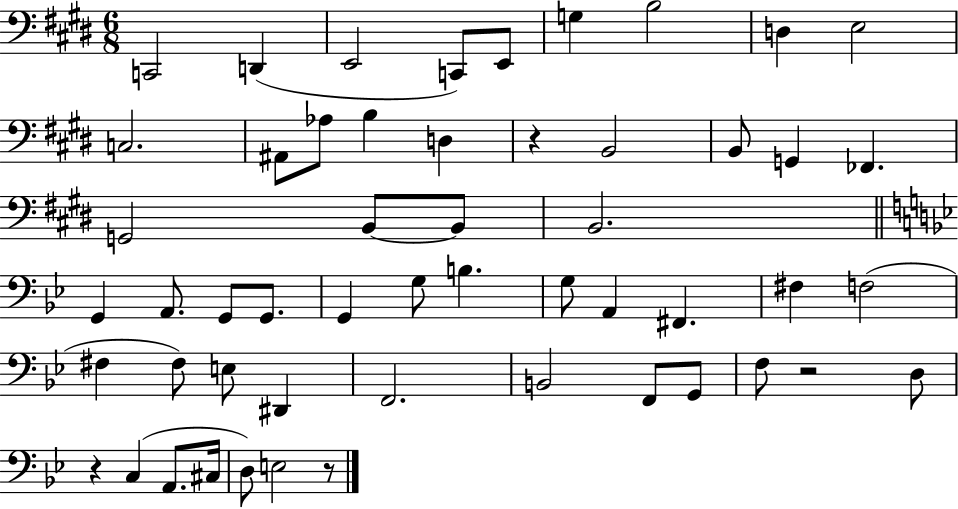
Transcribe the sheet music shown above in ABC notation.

X:1
T:
M:6/8
L:1/8
K:E clef=bass
=C,,4 (=D,,2 | E,,4 =C,,) E,, | =G,2 B,4 | =D,2 E,4 |
=C,6 | ^A,, _A, B,2 =D,2 | z2 B,,4 | B,, =G,,2 _F,,3 |
=G,,4 B,,- B,, | B,,6 ||
K:Bb clef=bass
G,,2 A,,3/2 G,, G,,3/2 | G,,2 G, =B,3 | G, A,,2 ^F,,3 | ^F,2 (=F,4 |
^F,2 ^F,) =E, ^D,,2 | F,,6 | =B,,4 F,, G,, | F, z4 D, |
z2 (C,2 A,,3/2 ^C,/2 | D,) =E,4 z |]